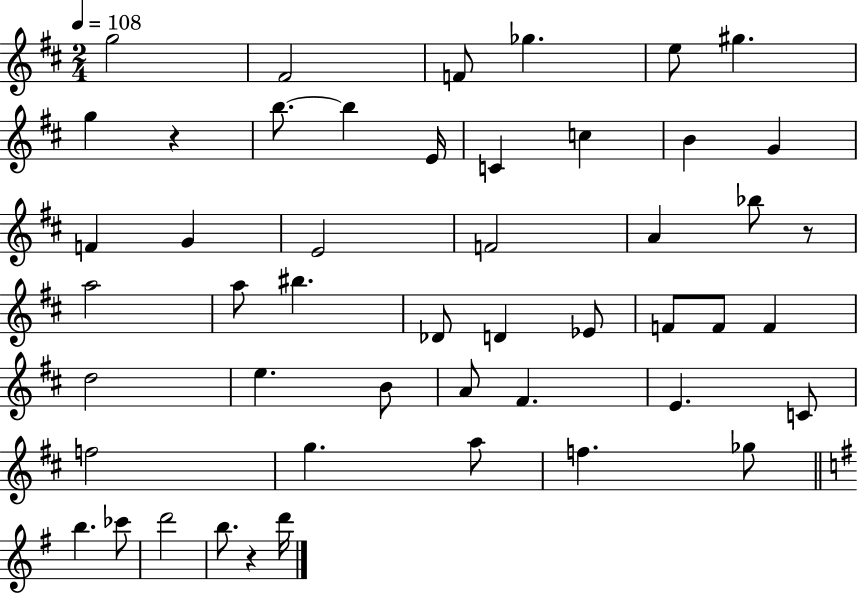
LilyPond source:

{
  \clef treble
  \numericTimeSignature
  \time 2/4
  \key d \major
  \tempo 4 = 108
  g''2 | fis'2 | f'8 ges''4. | e''8 gis''4. | \break g''4 r4 | b''8.~ b''4 e'16 | c'4 c''4 | b'4 g'4 | \break f'4 g'4 | e'2 | f'2 | a'4 bes''8 r8 | \break a''2 | a''8 bis''4. | des'8 d'4 ees'8 | f'8 f'8 f'4 | \break d''2 | e''4. b'8 | a'8 fis'4. | e'4. c'8 | \break f''2 | g''4. a''8 | f''4. ges''8 | \bar "||" \break \key g \major b''4. ces'''8 | d'''2 | b''8. r4 d'''16 | \bar "|."
}